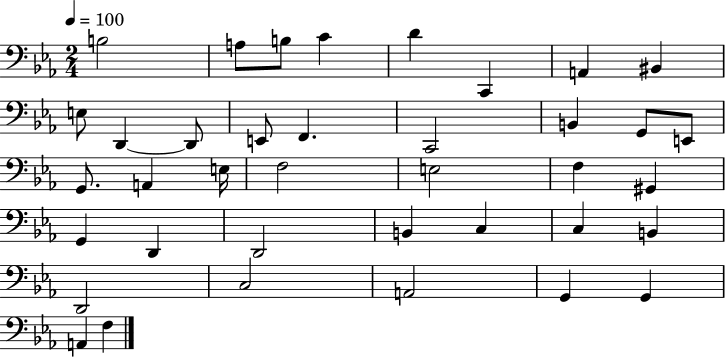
X:1
T:
M:2/4
L:1/8
Q:1/4=100
K:Eb clef=bass
=B,4 | =A, =B, C2 | D2 C,,2 | =A,,2 ^B,,2 |
=E, D,,2- D,, | =E,, F,,3 | C,,4 | =B,,2 G,, =E,, |
G,,3/2 =A,,2 =E,/2 | F,4 | =E,4 | F,2 ^G,,2 |
G,,2 D,,2 | D,,4 | =B,,2 C,2 | C,2 =B,,2 |
D,,4 | C,4 | =A,,4 | G,,2 G,,2 |
=A,,2 F,2 |]